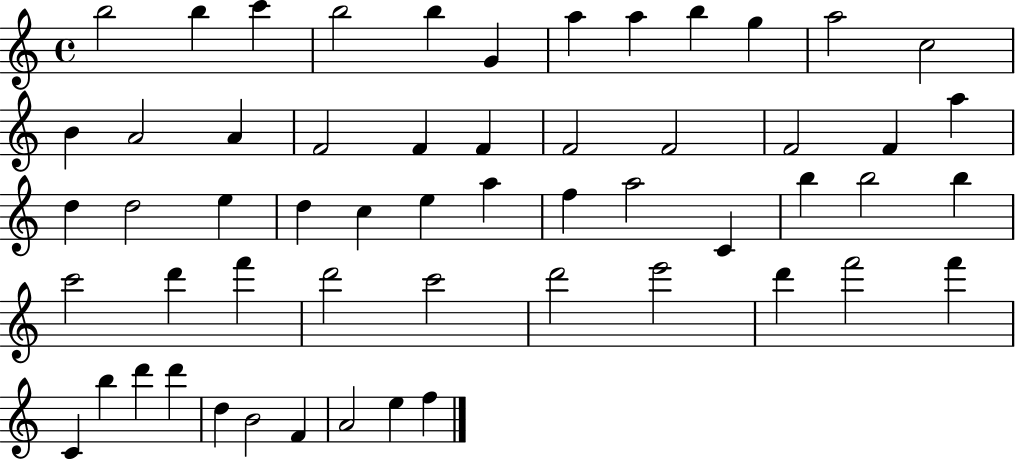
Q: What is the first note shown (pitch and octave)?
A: B5